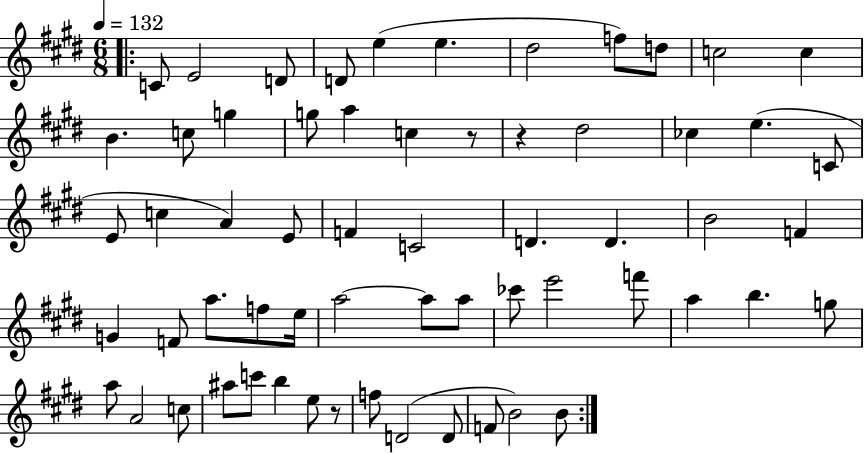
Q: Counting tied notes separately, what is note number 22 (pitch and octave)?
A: E4